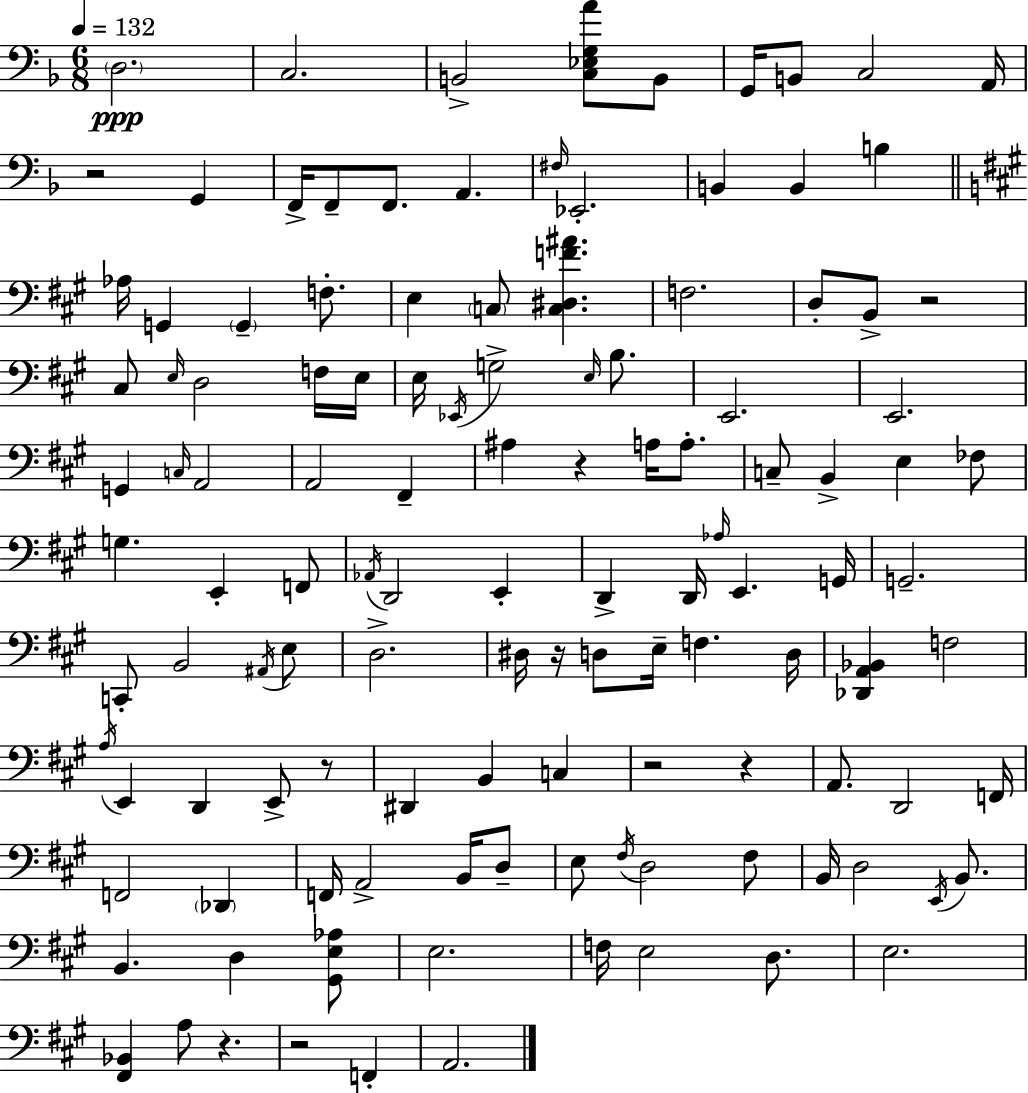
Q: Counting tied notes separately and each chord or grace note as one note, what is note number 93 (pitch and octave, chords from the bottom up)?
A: D3